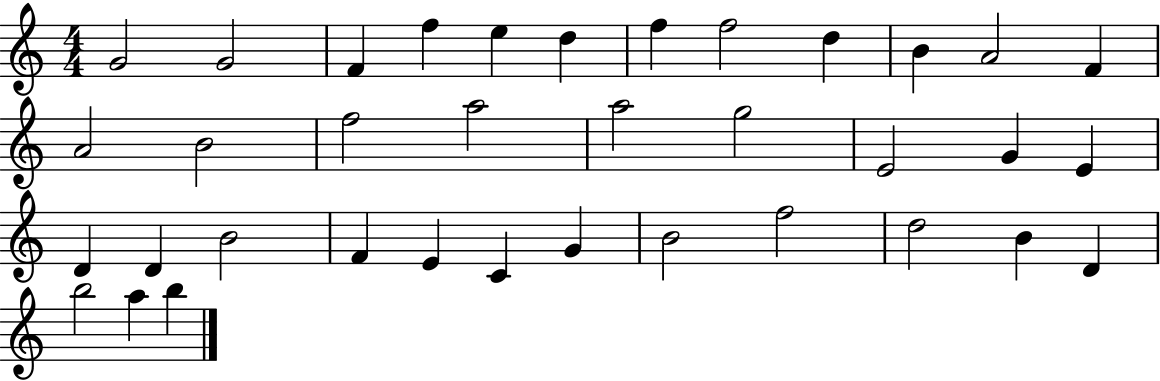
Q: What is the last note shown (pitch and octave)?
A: B5